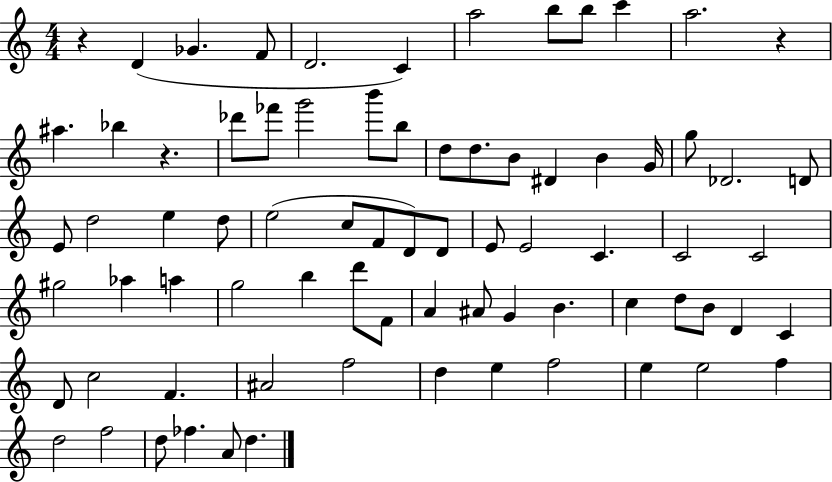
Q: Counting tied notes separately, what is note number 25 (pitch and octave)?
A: Db4